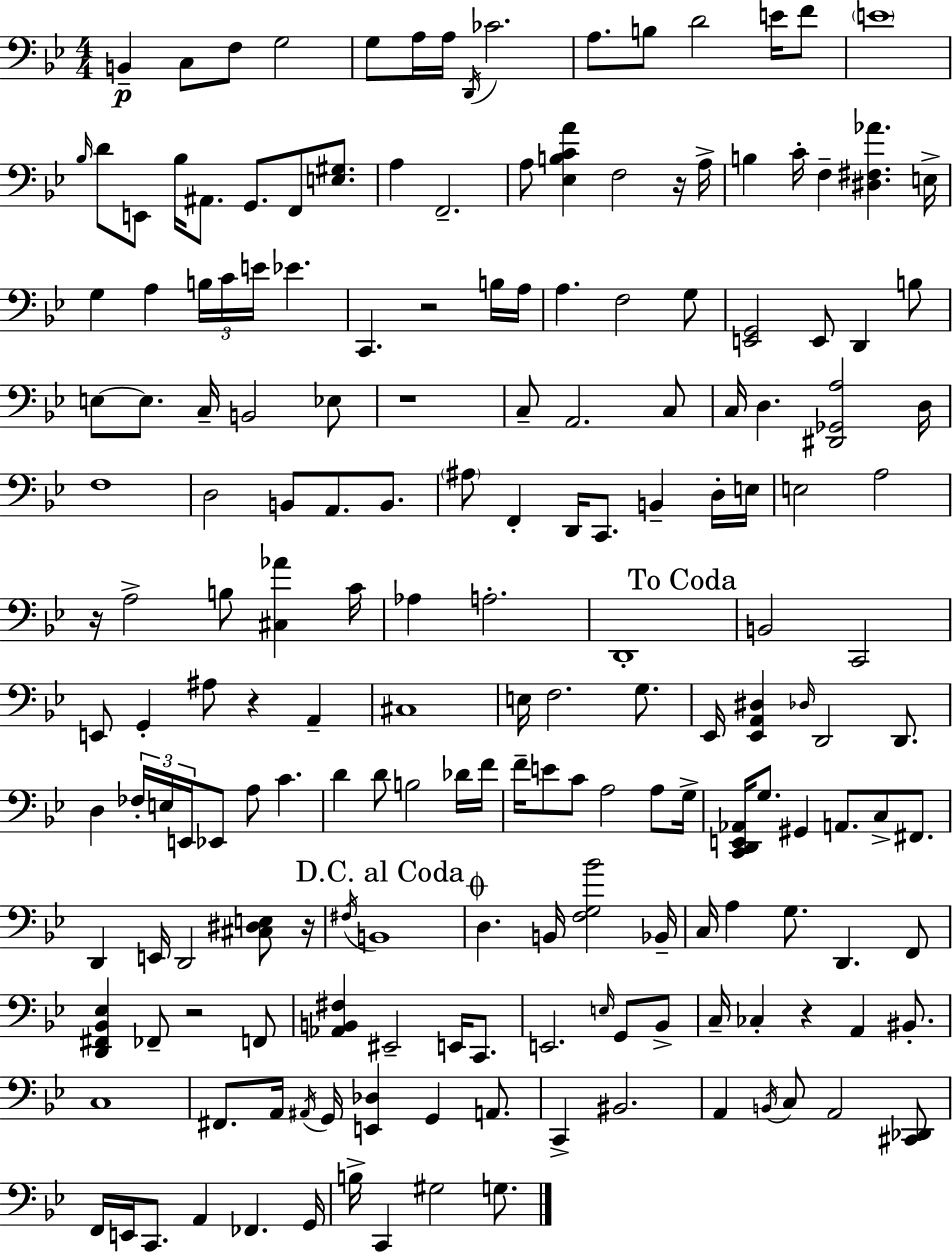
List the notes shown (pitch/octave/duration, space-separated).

B2/q C3/e F3/e G3/h G3/e A3/s A3/s {D2/s} Cb4/h. A3/e. B3/e D4/h E4/s F4/e E4/w {Bb3/s} D4/e E2/e Bb3/s A#2/e. G2/e. F2/e [E3,G#3]/e. A3/q F2/h. A3/e [Eb3,B3,C4,A4]/q F3/h R/s A3/s B3/q C4/s F3/q [D#3,F#3,Ab4]/q. E3/s G3/q A3/q 3(B3/s C4/s E4/s) Eb4/q. C2/q. R/h B3/s A3/s A3/q. F3/h G3/e [E2,G2]/h E2/e D2/q B3/e E3/e E3/e. C3/s B2/h Eb3/e R/w C3/e A2/h. C3/e C3/s D3/q. [D#2,Gb2,A3]/h D3/s F3/w D3/h B2/e A2/e. B2/e. A#3/e F2/q D2/s C2/e. B2/q D3/s E3/s E3/h A3/h R/s A3/h B3/e [C#3,Ab4]/q C4/s Ab3/q A3/h. D2/w B2/h C2/h E2/e G2/q A#3/e R/q A2/q C#3/w E3/s F3/h. G3/e. Eb2/s [Eb2,A2,D#3]/q {Db3/s} D2/h D2/e. D3/q 3(Fb3/s E3/s E2/s) Eb2/e A3/e C4/q. D4/q D4/e B3/h Db4/s F4/s F4/s E4/e C4/e A3/h A3/e G3/s [C2,D2,E2,Ab2]/s G3/e. G#2/q A2/e. C3/e F#2/e. D2/q E2/s D2/h [C#3,D#3,E3]/e R/s {F#3/s} B2/w D3/q. B2/s [F3,G3,Bb4]/h Bb2/s C3/s A3/q G3/e. D2/q. F2/e [D2,F#2,Bb2,Eb3]/q Fb2/e R/h F2/e [Ab2,B2,F#3]/q E#2/h E2/s C2/e. E2/h. {E3/s} G2/e Bb2/e C3/s Cb3/q R/q A2/q B#2/e. C3/w F#2/e. A2/s {A#2/s} G2/s [E2,Db3]/q G2/q A2/e. C2/q B#2/h. A2/q {B2/s} C3/e A2/h [C#2,Db2]/e F2/s E2/s C2/e. A2/q Fb2/q. G2/s B3/s C2/q G#3/h G3/e.